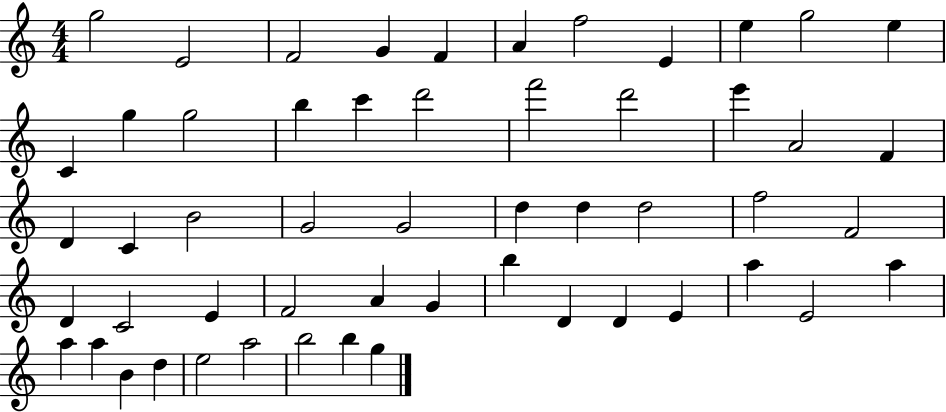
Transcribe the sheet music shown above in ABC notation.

X:1
T:
M:4/4
L:1/8
K:C
g4 E4 | F4 G2 F2 | A2 f4 E2 | e2 g4 e2 |
C2 g2 g4 | b2 c'2 d'4 | f'4 d'4 | e'2 A4 F2 |
D2 C2 B4 | G4 G4 | d2 d2 d4 | f4 F4 |
D2 C4 E2 | F4 A2 G2 | b2 D2 D2 E2 | a2 E4 a2 |
a2 a2 B2 d2 | e4 a4 | b4 b2 g2 |]